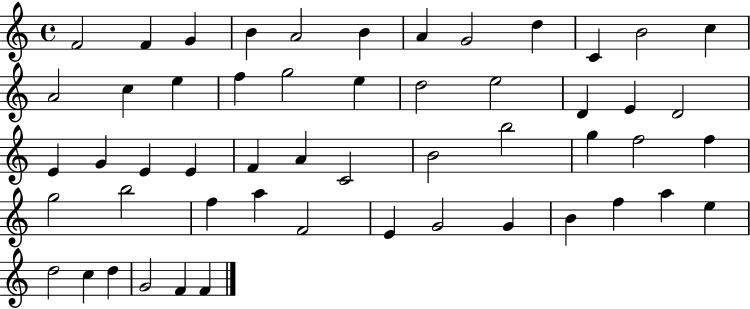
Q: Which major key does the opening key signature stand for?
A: C major